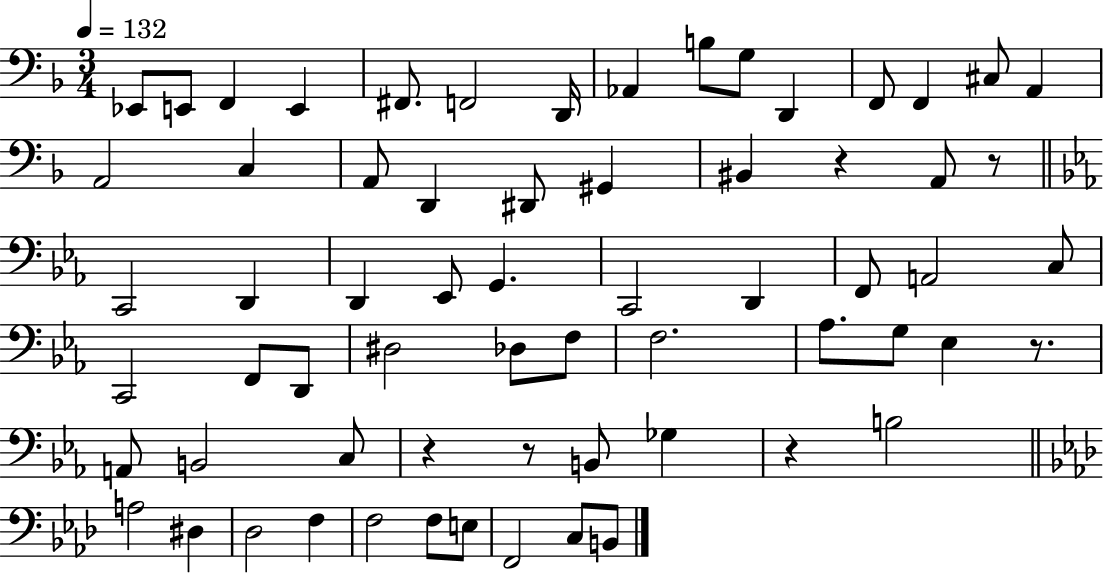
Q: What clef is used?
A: bass